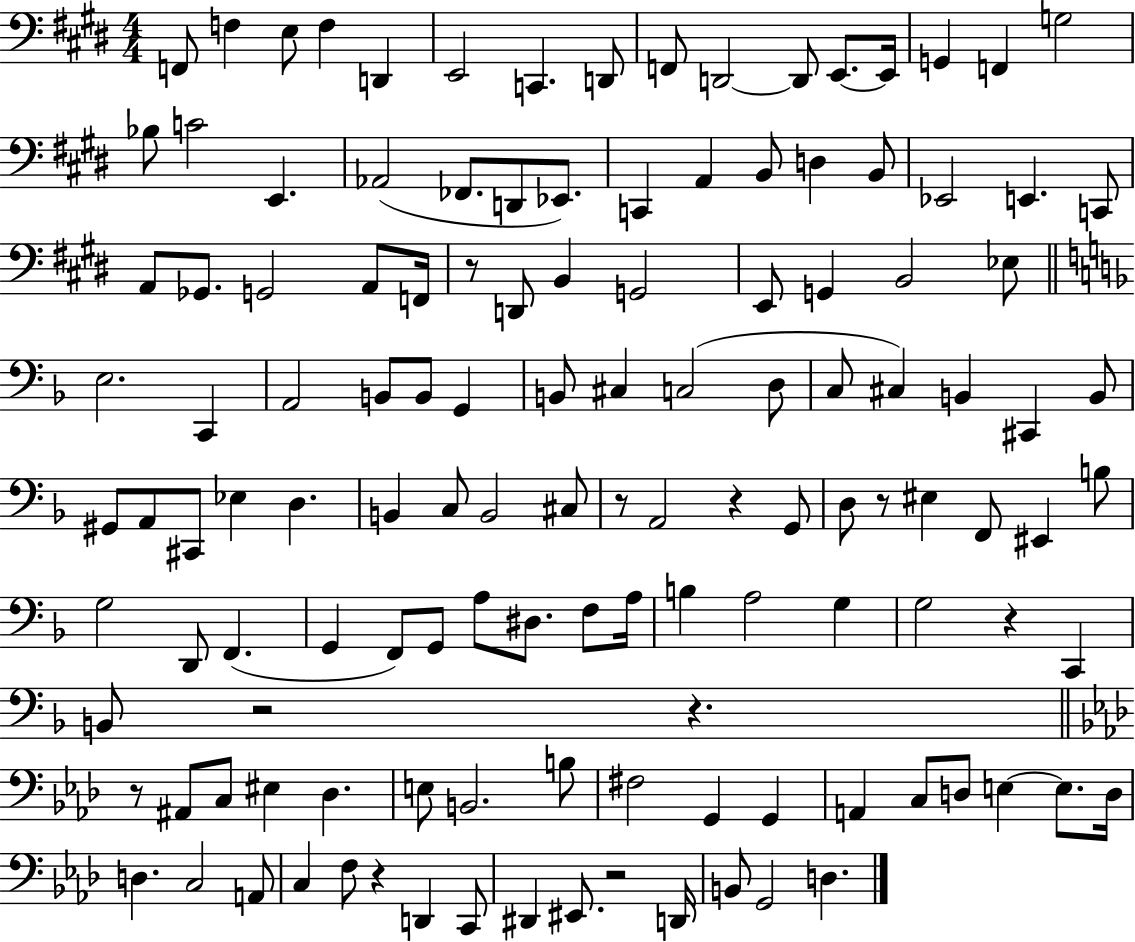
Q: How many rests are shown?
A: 10